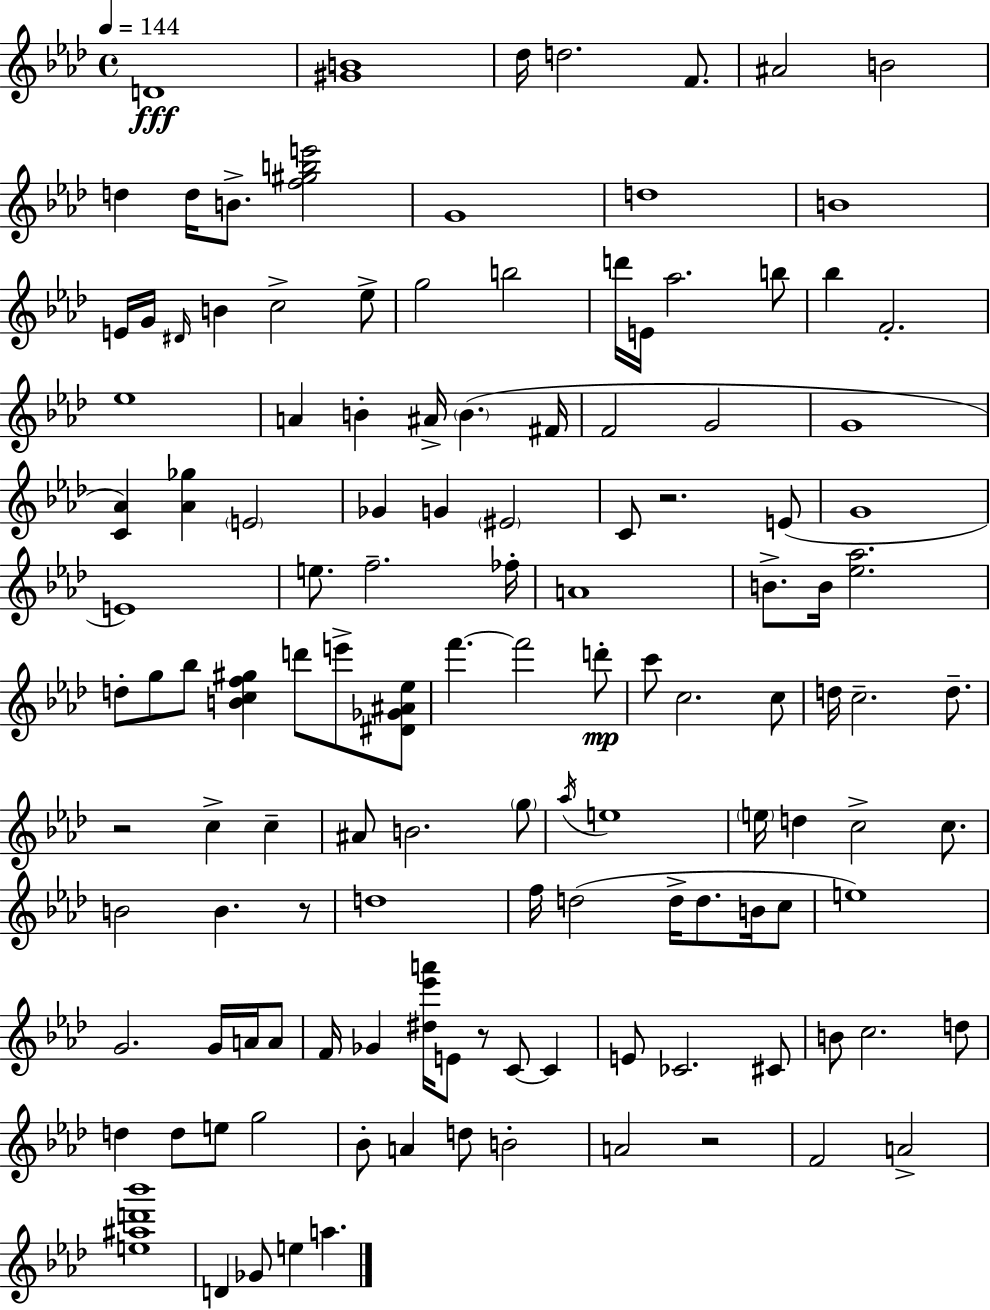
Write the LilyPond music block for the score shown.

{
  \clef treble
  \time 4/4
  \defaultTimeSignature
  \key aes \major
  \tempo 4 = 144
  d'1\fff | <gis' b'>1 | des''16 d''2. f'8. | ais'2 b'2 | \break d''4 d''16 b'8.-> <f'' gis'' b'' e'''>2 | g'1 | d''1 | b'1 | \break e'16 g'16 \grace { dis'16 } b'4 c''2-> ees''8-> | g''2 b''2 | d'''16 e'16 aes''2. b''8 | bes''4 f'2.-. | \break ees''1 | a'4 b'4-. ais'16-> \parenthesize b'4.( fis'16 | f'2 g'2 | g'1 | \break <c' aes'>4) <aes' ges''>4 \parenthesize e'2 | ges'4 g'4 \parenthesize eis'2 | c'8 r2. e'8( | g'1 | \break e'1) | e''8. f''2.-- fes''16-. | a'1 | b'8.-> b'16 <ees'' aes''>2. | \break d''8-. g''8 bes''8 <b' c'' f'' gis''>4 d'''8 e'''8-> <dis' ges' ais' ees''>8 | f'''4.~ f'''2 d'''8-.\mp | c'''8 c''2. c''8 | d''16 c''2.-- d''8.-- | \break r2 c''4-> c''4-- | ais'8 b'2. \parenthesize g''8 | \acciaccatura { aes''16 } e''1 | \parenthesize e''16 d''4 c''2-> c''8. | \break b'2 b'4. r8 | d''1 | f''16 d''2( d''16-> d''8. b'16 c''8 | e''1) | \break g'2. g'16 a'16 a'8 | f'16 ges'4 <dis'' ees''' a'''>16 e'8 r8 c'8~ c'4 | e'8 ces'2. cis'8 | b'8 c''2. d''8 | \break d''4 d''8 e''8 g''2 | bes'8-. a'4 d''8 b'2-. | a'2 r2 | f'2 a'2-> | \break <e'' ais'' d''' bes'''>1 | d'4 ges'8 e''4 a''4. | \bar "|."
}